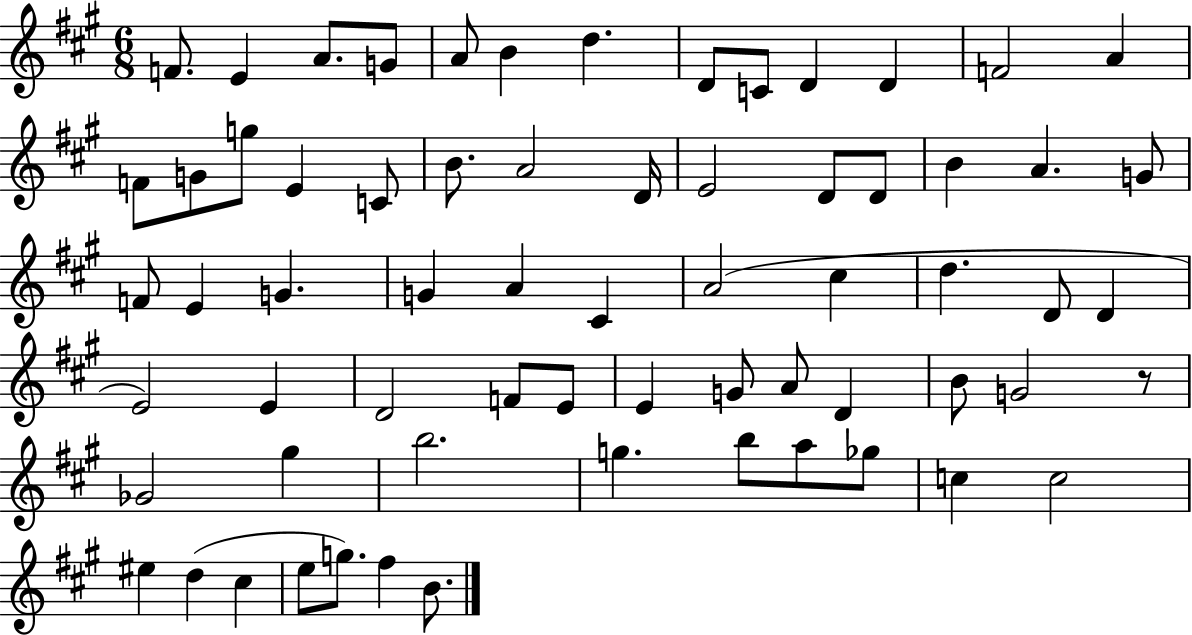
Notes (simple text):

F4/e. E4/q A4/e. G4/e A4/e B4/q D5/q. D4/e C4/e D4/q D4/q F4/h A4/q F4/e G4/e G5/e E4/q C4/e B4/e. A4/h D4/s E4/h D4/e D4/e B4/q A4/q. G4/e F4/e E4/q G4/q. G4/q A4/q C#4/q A4/h C#5/q D5/q. D4/e D4/q E4/h E4/q D4/h F4/e E4/e E4/q G4/e A4/e D4/q B4/e G4/h R/e Gb4/h G#5/q B5/h. G5/q. B5/e A5/e Gb5/e C5/q C5/h E#5/q D5/q C#5/q E5/e G5/e. F#5/q B4/e.